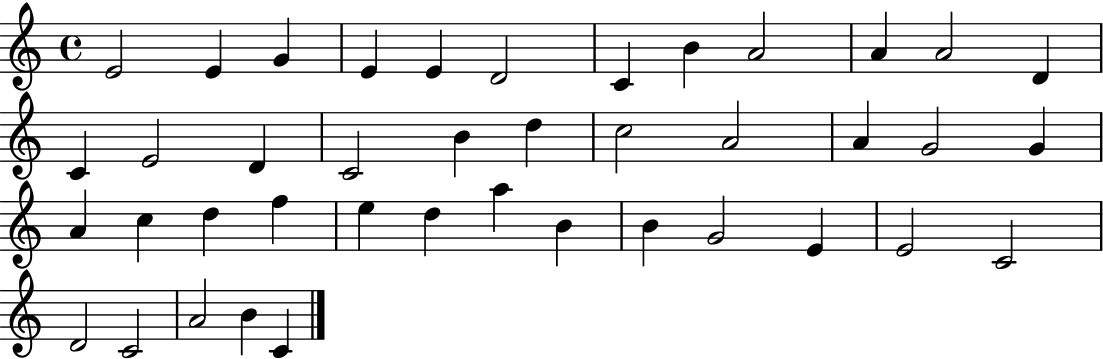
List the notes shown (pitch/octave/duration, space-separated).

E4/h E4/q G4/q E4/q E4/q D4/h C4/q B4/q A4/h A4/q A4/h D4/q C4/q E4/h D4/q C4/h B4/q D5/q C5/h A4/h A4/q G4/h G4/q A4/q C5/q D5/q F5/q E5/q D5/q A5/q B4/q B4/q G4/h E4/q E4/h C4/h D4/h C4/h A4/h B4/q C4/q